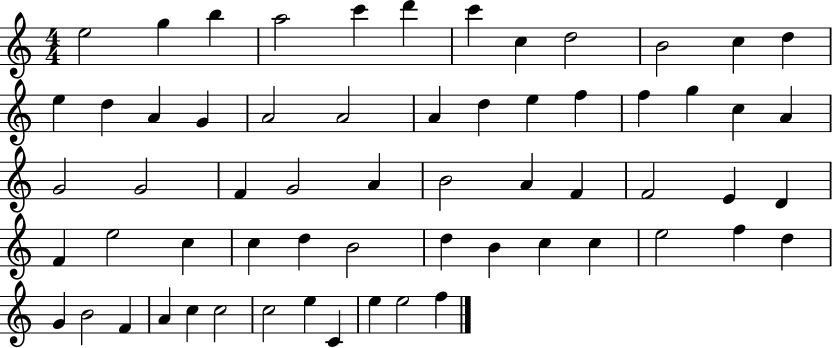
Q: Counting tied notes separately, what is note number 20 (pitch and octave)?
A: D5